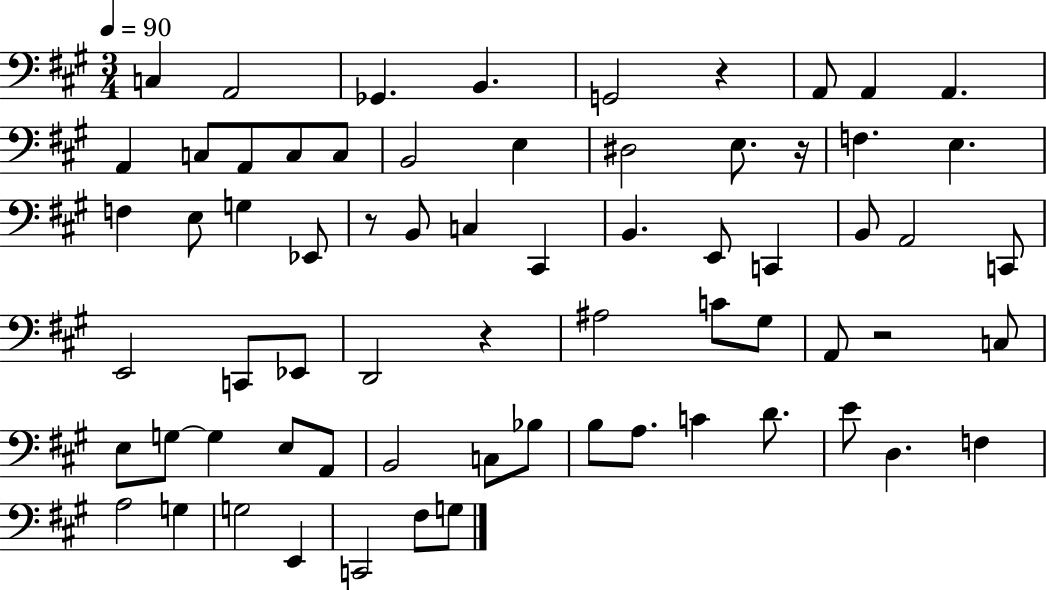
{
  \clef bass
  \numericTimeSignature
  \time 3/4
  \key a \major
  \tempo 4 = 90
  c4 a,2 | ges,4. b,4. | g,2 r4 | a,8 a,4 a,4. | \break a,4 c8 a,8 c8 c8 | b,2 e4 | dis2 e8. r16 | f4. e4. | \break f4 e8 g4 ees,8 | r8 b,8 c4 cis,4 | b,4. e,8 c,4 | b,8 a,2 c,8 | \break e,2 c,8 ees,8 | d,2 r4 | ais2 c'8 gis8 | a,8 r2 c8 | \break e8 g8~ g4 e8 a,8 | b,2 c8 bes8 | b8 a8. c'4 d'8. | e'8 d4. f4 | \break a2 g4 | g2 e,4 | c,2 fis8 g8 | \bar "|."
}